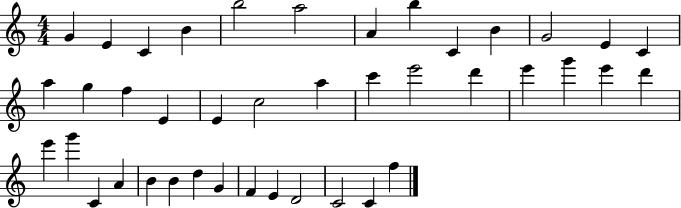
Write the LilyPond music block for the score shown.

{
  \clef treble
  \numericTimeSignature
  \time 4/4
  \key c \major
  g'4 e'4 c'4 b'4 | b''2 a''2 | a'4 b''4 c'4 b'4 | g'2 e'4 c'4 | \break a''4 g''4 f''4 e'4 | e'4 c''2 a''4 | c'''4 e'''2 d'''4 | e'''4 g'''4 e'''4 d'''4 | \break e'''4 g'''4 c'4 a'4 | b'4 b'4 d''4 g'4 | f'4 e'4 d'2 | c'2 c'4 f''4 | \break \bar "|."
}